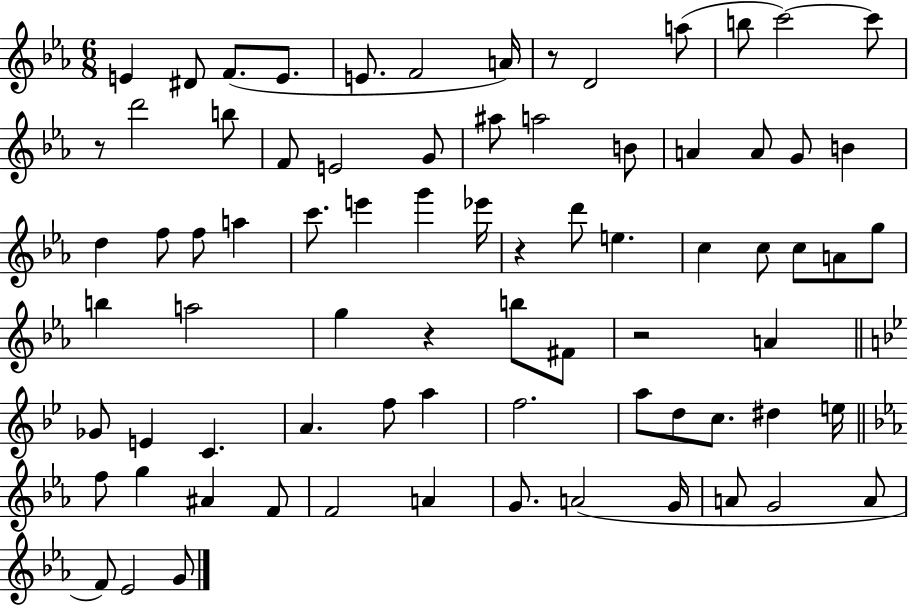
E4/q D#4/e F4/e. E4/e. E4/e. F4/h A4/s R/e D4/h A5/e B5/e C6/h C6/e R/e D6/h B5/e F4/e E4/h G4/e A#5/e A5/h B4/e A4/q A4/e G4/e B4/q D5/q F5/e F5/e A5/q C6/e. E6/q G6/q Eb6/s R/q D6/e E5/q. C5/q C5/e C5/e A4/e G5/e B5/q A5/h G5/q R/q B5/e F#4/e R/h A4/q Gb4/e E4/q C4/q. A4/q. F5/e A5/q F5/h. A5/e D5/e C5/e. D#5/q E5/s F5/e G5/q A#4/q F4/e F4/h A4/q G4/e. A4/h G4/s A4/e G4/h A4/e F4/e Eb4/h G4/e